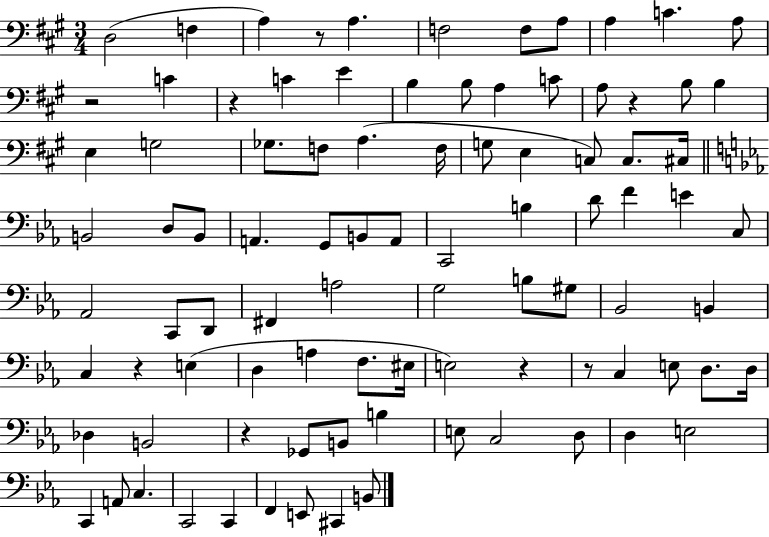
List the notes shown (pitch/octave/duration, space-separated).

D3/h F3/q A3/q R/e A3/q. F3/h F3/e A3/e A3/q C4/q. A3/e R/h C4/q R/q C4/q E4/q B3/q B3/e A3/q C4/e A3/e R/q B3/e B3/q E3/q G3/h Gb3/e. F3/e A3/q. F3/s G3/e E3/q C3/e C3/e. C#3/s B2/h D3/e B2/e A2/q. G2/e B2/e A2/e C2/h B3/q D4/e F4/q E4/q C3/e Ab2/h C2/e D2/e F#2/q A3/h G3/h B3/e G#3/e Bb2/h B2/q C3/q R/q E3/q D3/q A3/q F3/e. E#3/s E3/h R/q R/e C3/q E3/e D3/e. D3/s Db3/q B2/h R/q Gb2/e B2/e B3/q E3/e C3/h D3/e D3/q E3/h C2/q A2/e C3/q. C2/h C2/q F2/q E2/e C#2/q B2/e